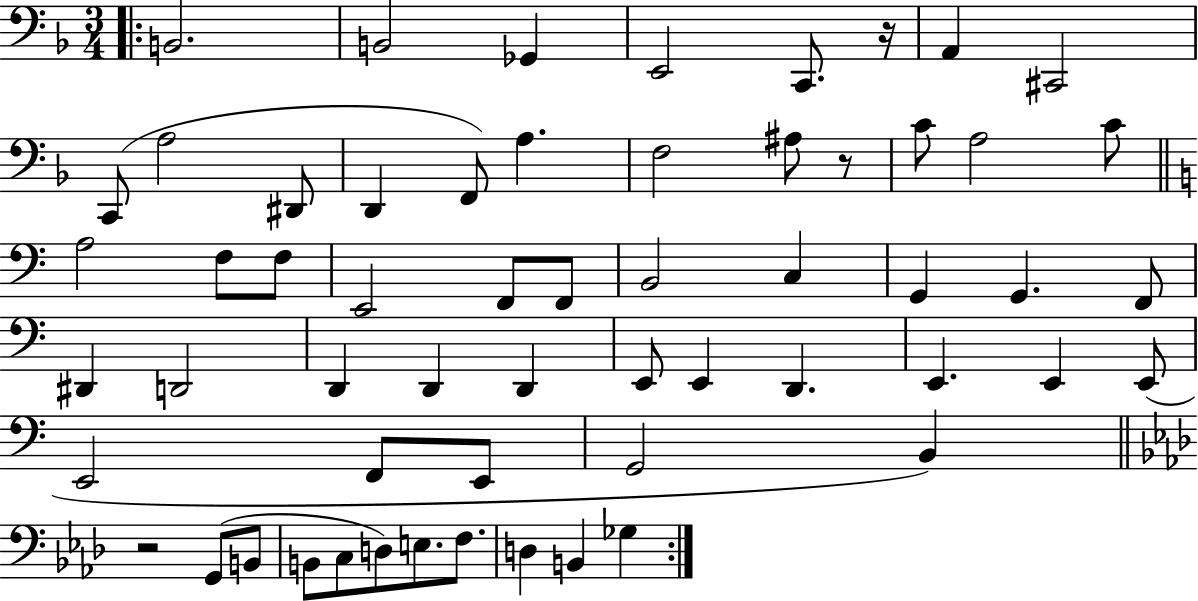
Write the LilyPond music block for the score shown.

{
  \clef bass
  \numericTimeSignature
  \time 3/4
  \key f \major
  \repeat volta 2 { \bar ".|:" b,2. | b,2 ges,4 | e,2 c,8. r16 | a,4 cis,2 | \break c,8( a2 dis,8 | d,4 f,8) a4. | f2 ais8 r8 | c'8 a2 c'8 | \break \bar "||" \break \key a \minor a2 f8 f8 | e,2 f,8 f,8 | b,2 c4 | g,4 g,4. f,8 | \break dis,4 d,2 | d,4 d,4 d,4 | e,8 e,4 d,4. | e,4. e,4 e,8( | \break e,2 f,8 e,8 | g,2 b,4) | \bar "||" \break \key aes \major r2 g,8( b,8 | b,8 c8 d8) e8. f8. | d4 b,4 ges4 | }
}